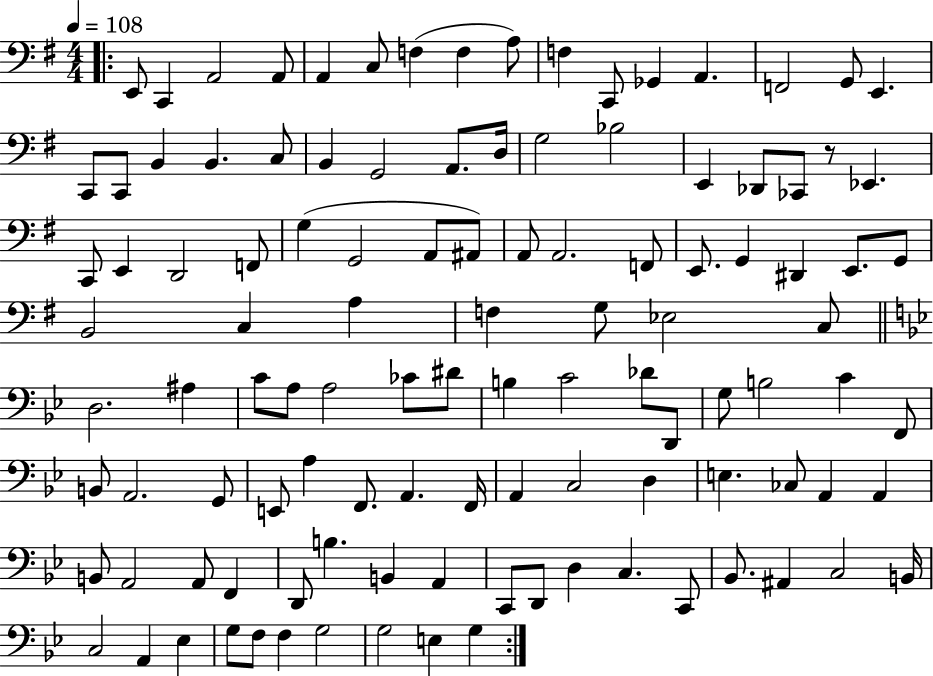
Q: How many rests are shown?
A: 1